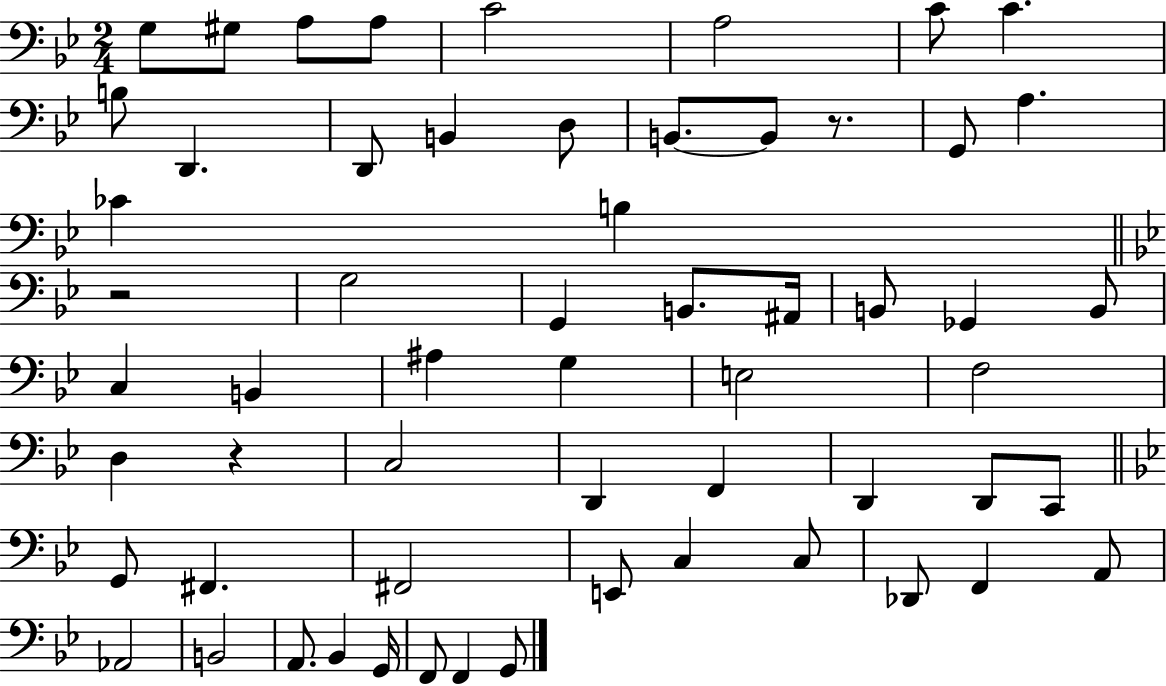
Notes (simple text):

G3/e G#3/e A3/e A3/e C4/h A3/h C4/e C4/q. B3/e D2/q. D2/e B2/q D3/e B2/e. B2/e R/e. G2/e A3/q. Cb4/q B3/q R/h G3/h G2/q B2/e. A#2/s B2/e Gb2/q B2/e C3/q B2/q A#3/q G3/q E3/h F3/h D3/q R/q C3/h D2/q F2/q D2/q D2/e C2/e G2/e F#2/q. F#2/h E2/e C3/q C3/e Db2/e F2/q A2/e Ab2/h B2/h A2/e. Bb2/q G2/s F2/e F2/q G2/e